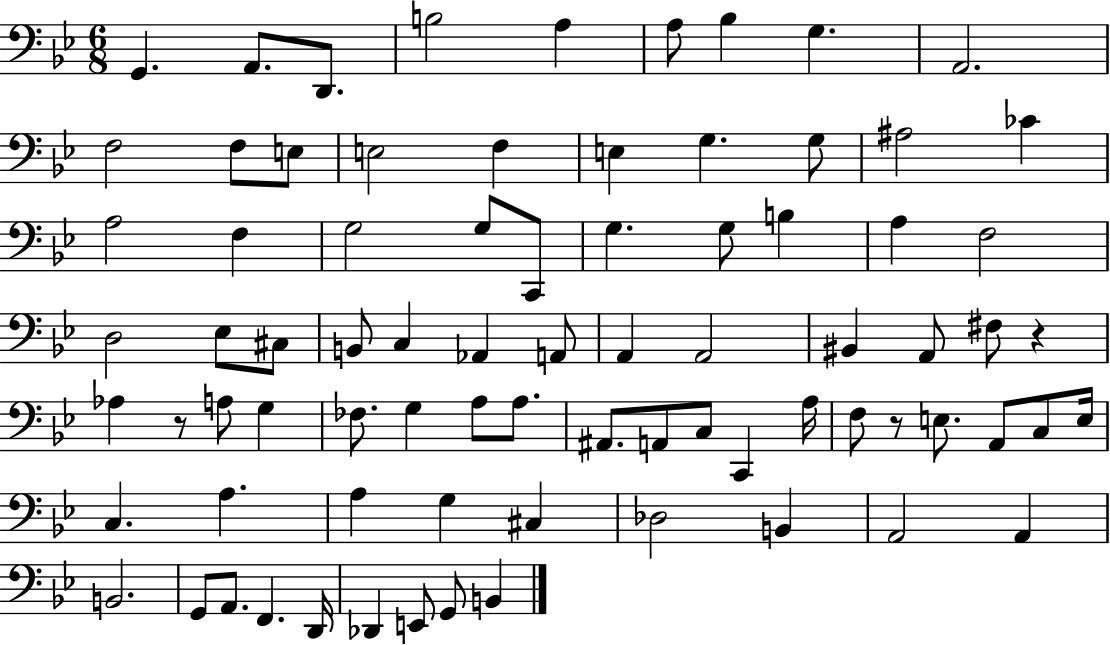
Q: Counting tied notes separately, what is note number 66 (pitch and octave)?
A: A2